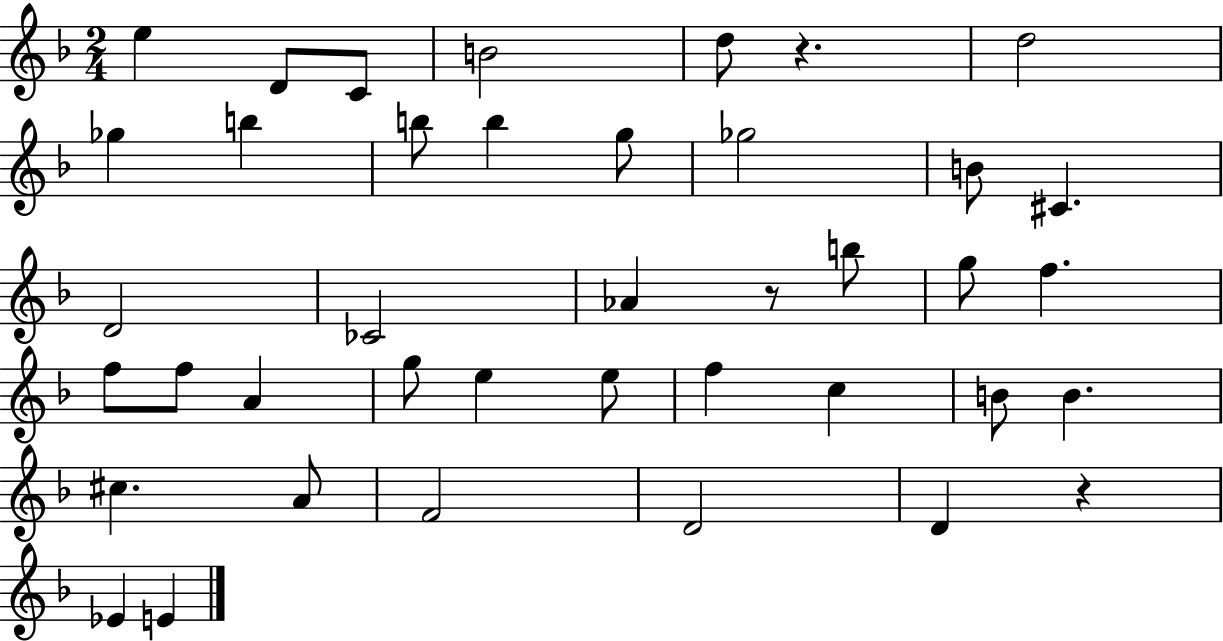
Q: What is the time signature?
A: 2/4